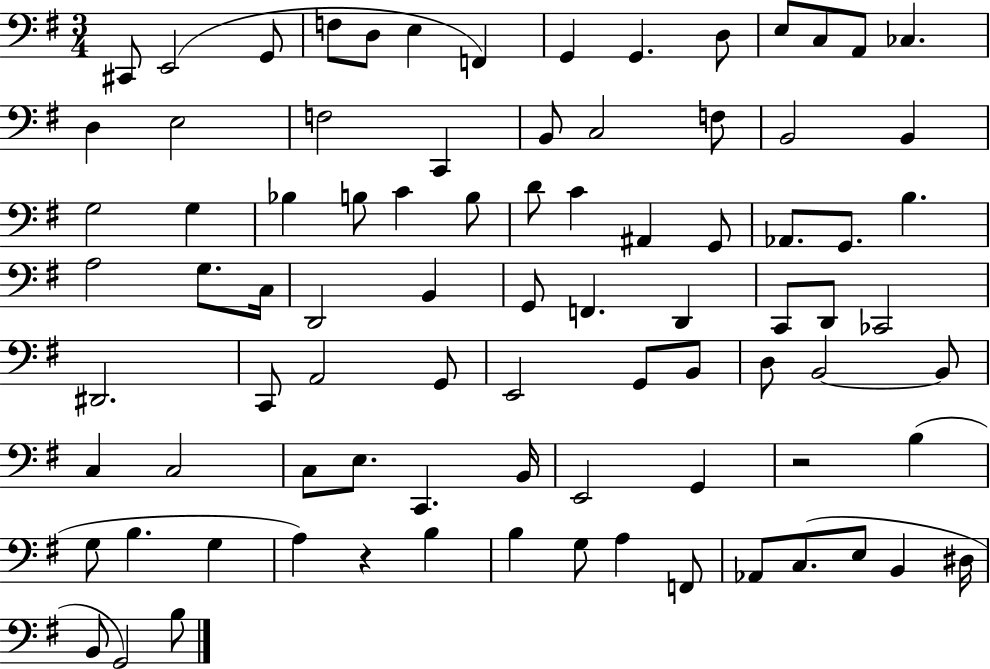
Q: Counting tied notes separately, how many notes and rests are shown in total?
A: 85